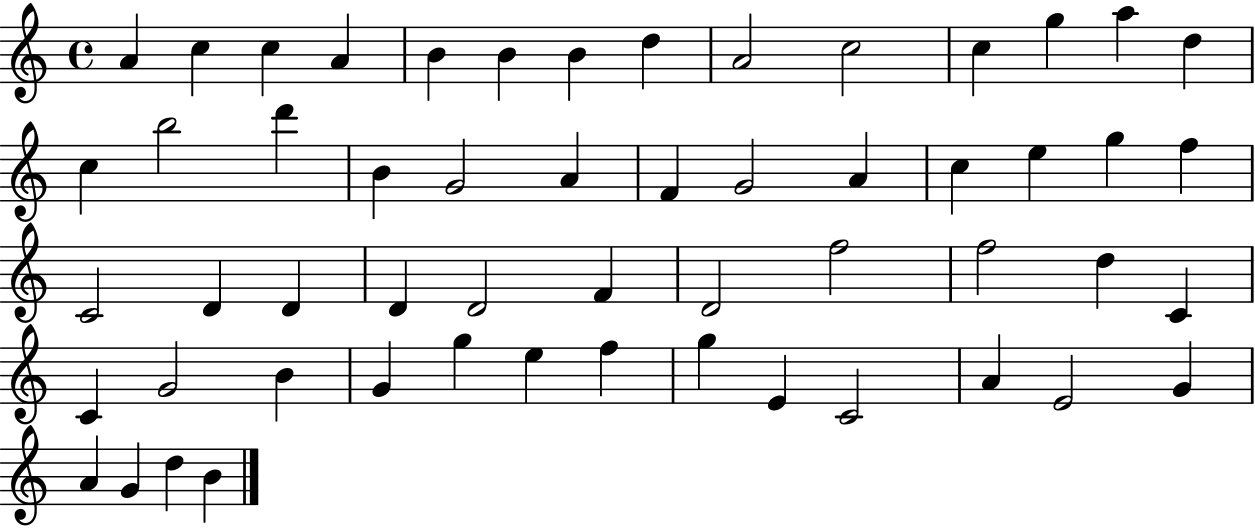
{
  \clef treble
  \time 4/4
  \defaultTimeSignature
  \key c \major
  a'4 c''4 c''4 a'4 | b'4 b'4 b'4 d''4 | a'2 c''2 | c''4 g''4 a''4 d''4 | \break c''4 b''2 d'''4 | b'4 g'2 a'4 | f'4 g'2 a'4 | c''4 e''4 g''4 f''4 | \break c'2 d'4 d'4 | d'4 d'2 f'4 | d'2 f''2 | f''2 d''4 c'4 | \break c'4 g'2 b'4 | g'4 g''4 e''4 f''4 | g''4 e'4 c'2 | a'4 e'2 g'4 | \break a'4 g'4 d''4 b'4 | \bar "|."
}